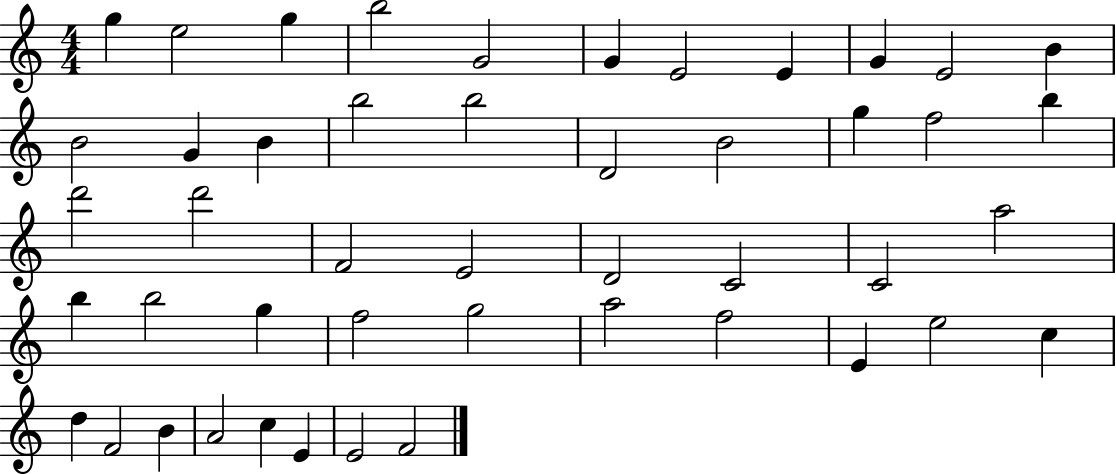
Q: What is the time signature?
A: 4/4